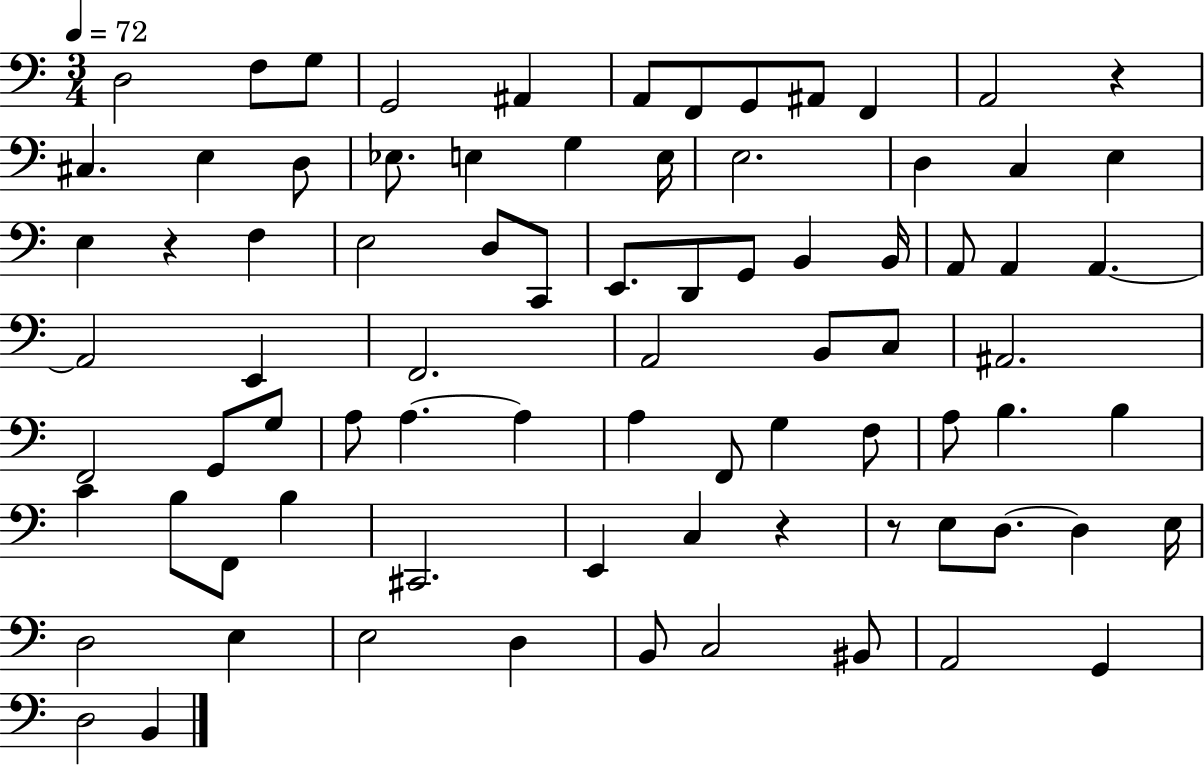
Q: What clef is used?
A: bass